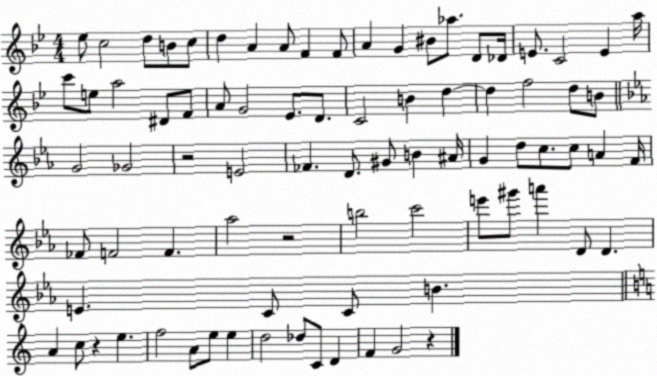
X:1
T:
M:4/4
L:1/8
K:Bb
e c4 d =B c | d2 A2 A F2 F | A2 G2 ^B _a3/2 D _D/2 | =E3/2 C4 =E2 a/2 |
c' =e a4 ^D F | A G4 E3/2 D3/2 | C4 =B2 d2- | d2 f4 d =B ||
K:Eb
G4 _G4 | z4 =E4 | _F3 D3/2 ^G =B2 ^A/2 | G2 d c3/2 c =A2 F/2 |
_F =F4 =F3 | a4 z4 | =b4 c'4 | =e' ^g' =a'2 D D3 |
=E3 C C =B3 ||
K:C
A2 c z2 e3 | f4 A e e2 | d4 _d C =D2 | F2 G4 z2 |]